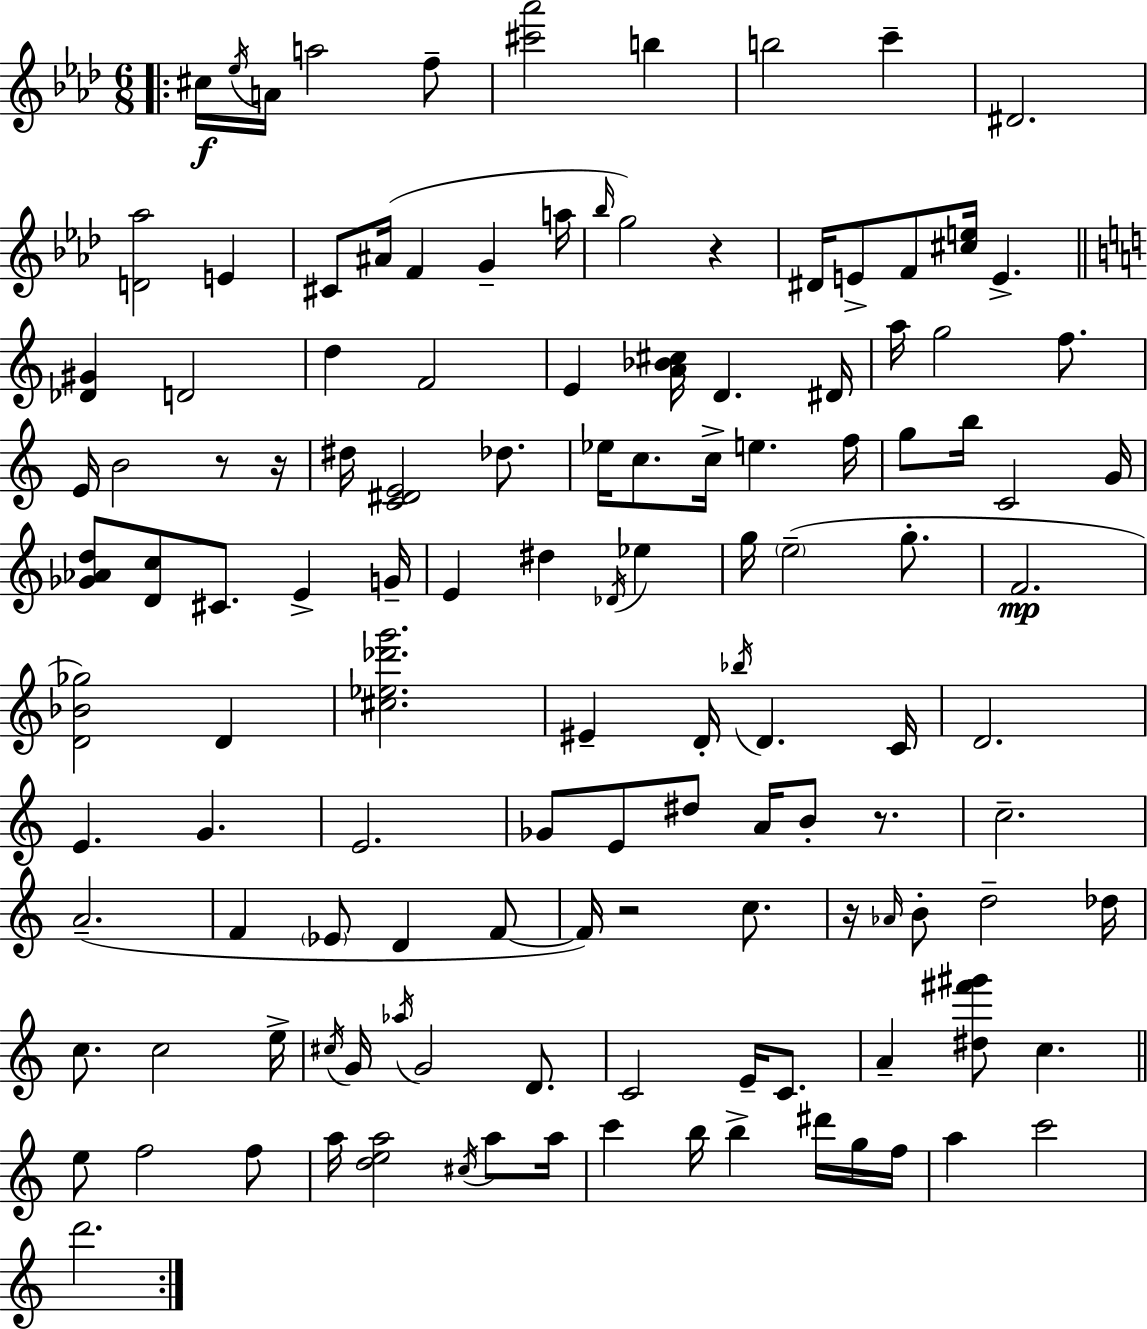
{
  \clef treble
  \numericTimeSignature
  \time 6/8
  \key aes \major
  \repeat volta 2 { \bar ".|:" cis''16\f \acciaccatura { ees''16 } a'16 a''2 f''8-- | <cis''' aes'''>2 b''4 | b''2 c'''4-- | dis'2. | \break <d' aes''>2 e'4 | cis'8 ais'16( f'4 g'4-- a''16 | \grace { bes''16 } g''2) r4 | dis'16 e'8-> f'8 <cis'' e''>16 e'4.-> | \break \bar "||" \break \key a \minor <des' gis'>4 d'2 | d''4 f'2 | e'4 <a' bes' cis''>16 d'4. dis'16 | a''16 g''2 f''8. | \break e'16 b'2 r8 r16 | dis''16 <c' dis' e'>2 des''8. | ees''16 c''8. c''16-> e''4. f''16 | g''8 b''16 c'2 g'16 | \break <ges' aes' d''>8 <d' c''>8 cis'8. e'4-> g'16-- | e'4 dis''4 \acciaccatura { des'16 } ees''4 | g''16 \parenthesize e''2--( g''8.-. | f'2.\mp | \break <d' bes' ges''>2) d'4 | <cis'' ees'' des''' g'''>2. | eis'4-- d'16-. \acciaccatura { bes''16 } d'4. c'16 | d'2. | \break e'4. g'4. | e'2. | ges'8 e'8 dis''8 a'16 b'8-. r8. | c''2.-- | \break a'2.--( | f'4 \parenthesize ees'8 d'4 f'8~ | f'16) r2 c''8. | r16 \grace { aes'16 } b'8-. d''2-- des''16 | \break c''8. c''2 e''16-> | \acciaccatura { cis''16 } g'16 \acciaccatura { aes''16 } g'2 d'8. | c'2 e'16-- c'8. | a'4-- <dis'' fis''' gis'''>8 c''4. | \break \bar "||" \break \key a \minor e''8 f''2 f''8 | a''16 <d'' e'' a''>2 \acciaccatura { cis''16 } a''8 a''16 | c'''4 b''16 b''4-> dis'''16 g''16 f''16 | a''4 c'''2 | \break d'''2. | }
}